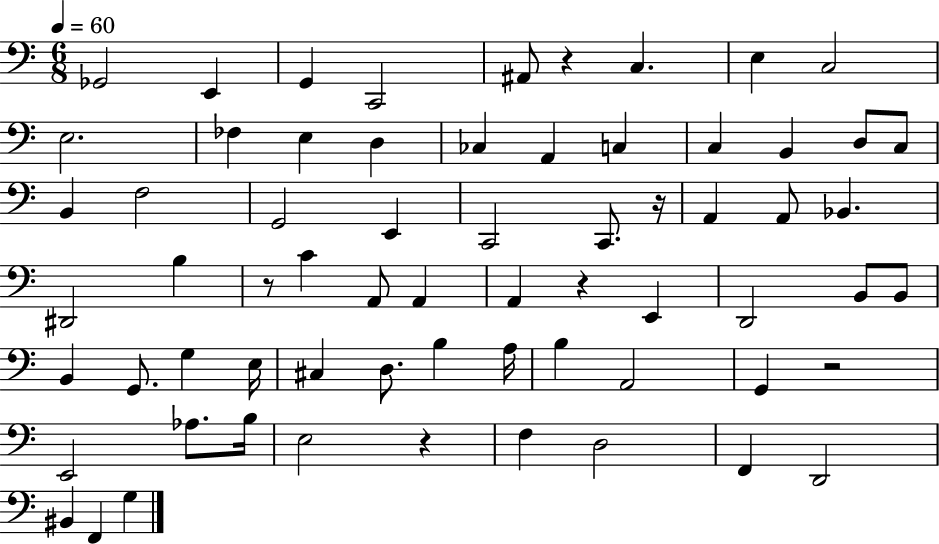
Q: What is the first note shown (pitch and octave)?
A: Gb2